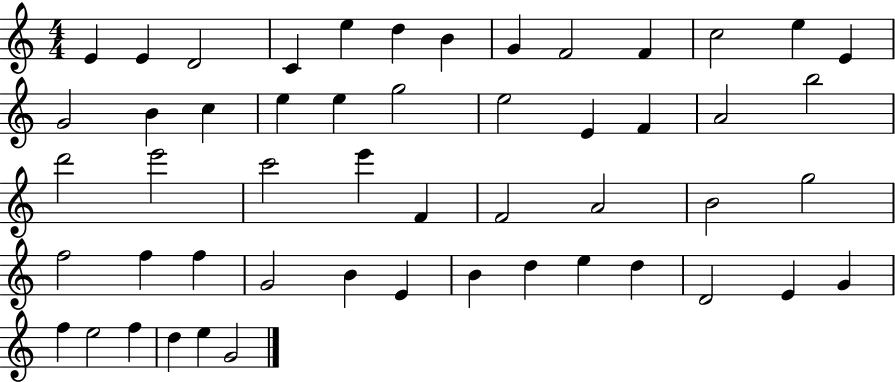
X:1
T:
M:4/4
L:1/8
K:C
E2 E2 D4 | C2 e2 d2 B2 | G2 F4 F2 | c4 e2 E2 |
G4 B2 c2 | e2 e2 g4 | e4 E2 F2 | A4 b4 |
d'4 e'4 | c'4 e'2 F2 | F4 A4 | B4 g4 |
f4 f2 f2 | G4 B2 E2 | B2 d2 e2 d2 | D4 E2 G2 |
f2 e4 f2 | d2 e2 G4 |]